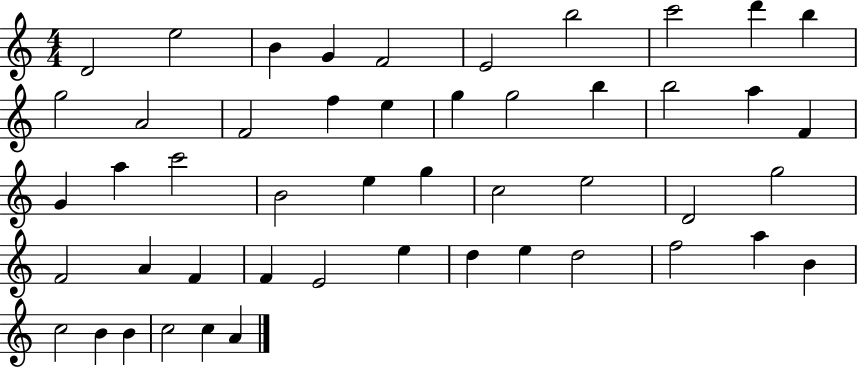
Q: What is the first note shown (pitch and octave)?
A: D4